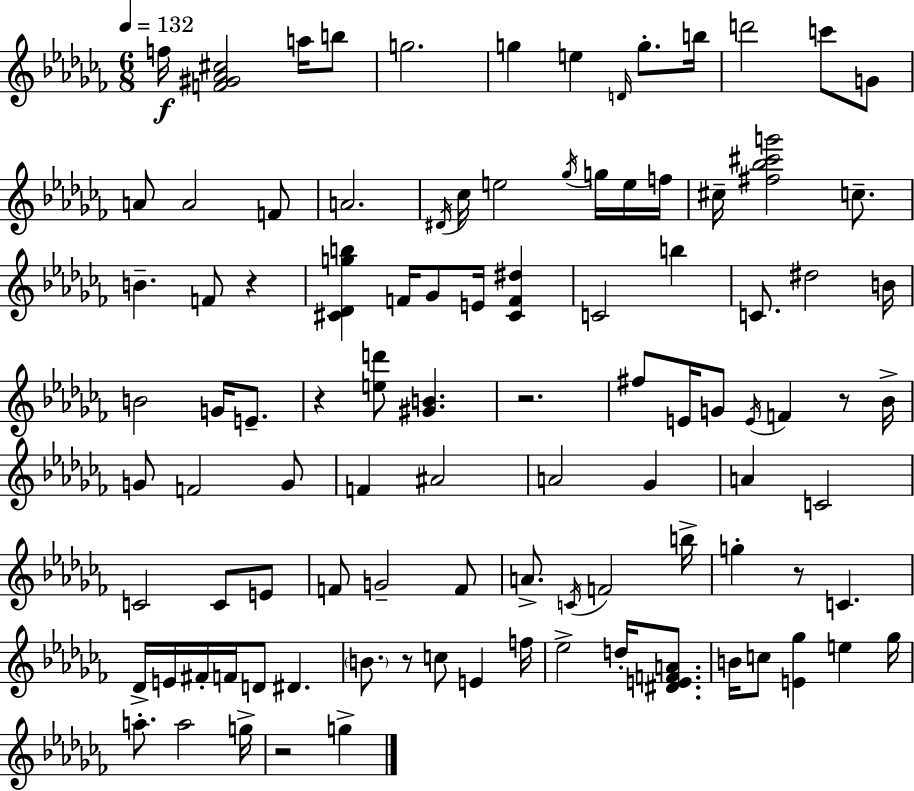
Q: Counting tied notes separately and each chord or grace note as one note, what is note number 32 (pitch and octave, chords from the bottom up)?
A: Gb4